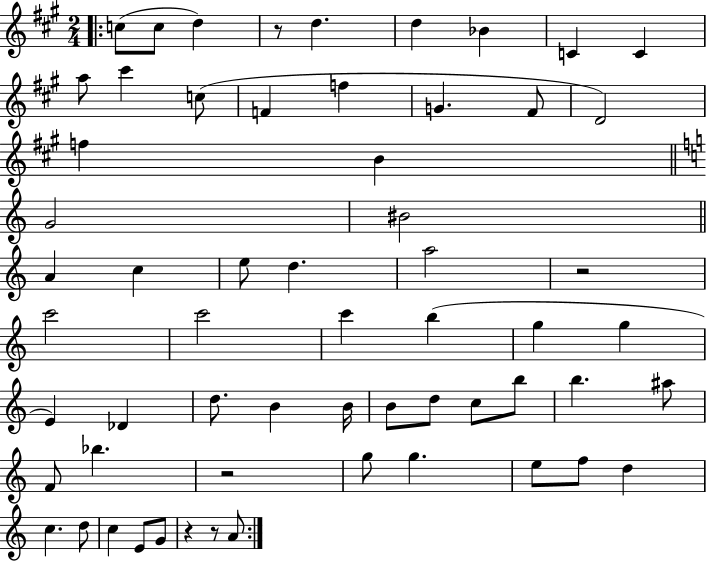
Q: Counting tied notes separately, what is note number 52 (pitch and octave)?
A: C5